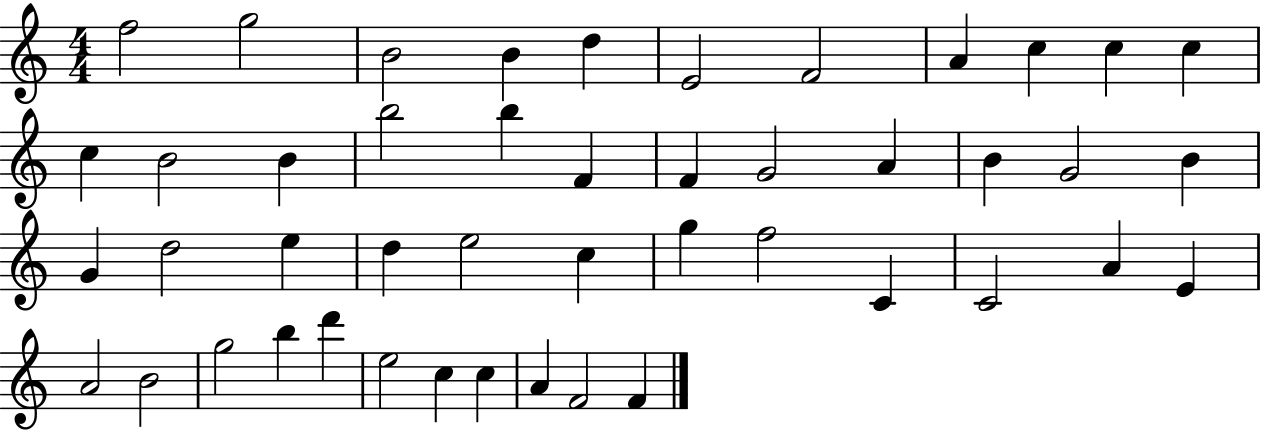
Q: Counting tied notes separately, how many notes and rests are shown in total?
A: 46